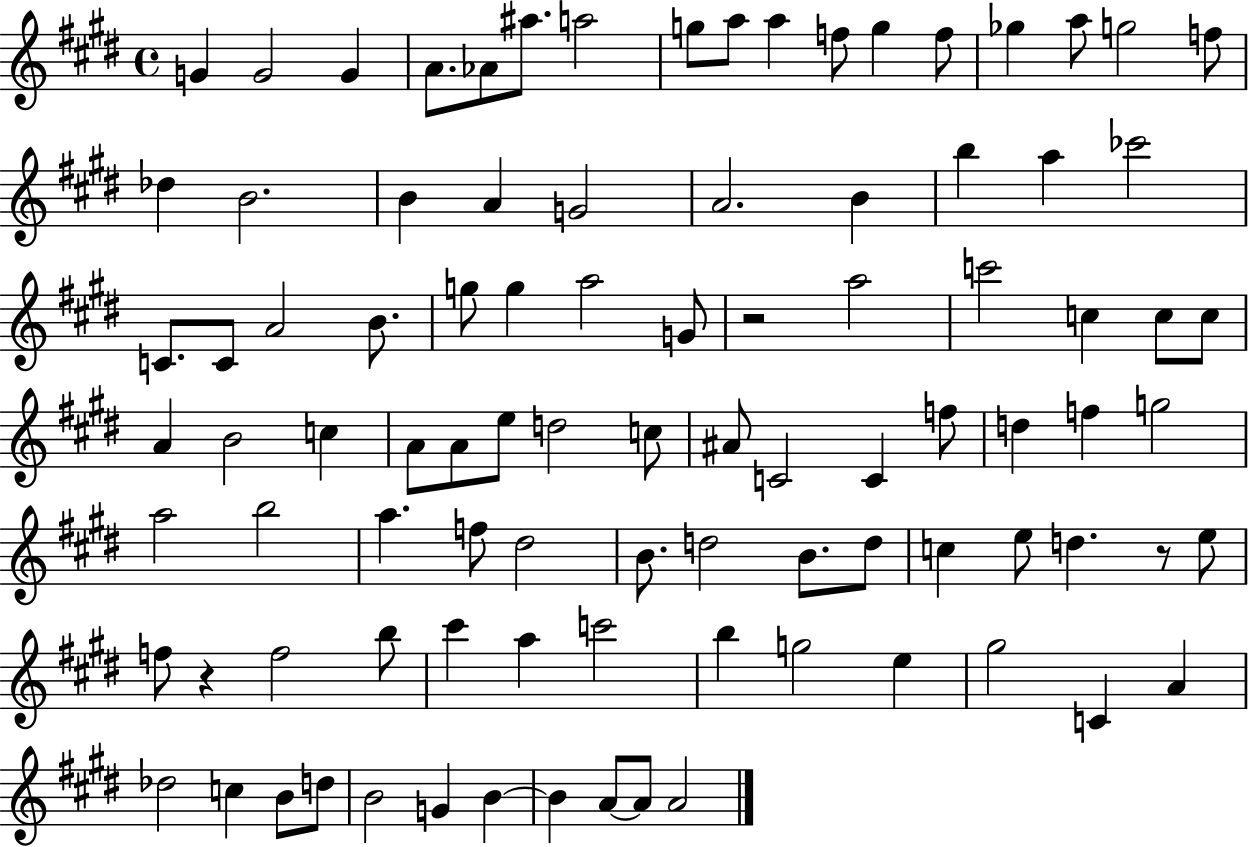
G4/q G4/h G4/q A4/e. Ab4/e A#5/e. A5/h G5/e A5/e A5/q F5/e G5/q F5/e Gb5/q A5/e G5/h F5/e Db5/q B4/h. B4/q A4/q G4/h A4/h. B4/q B5/q A5/q Cb6/h C4/e. C4/e A4/h B4/e. G5/e G5/q A5/h G4/e R/h A5/h C6/h C5/q C5/e C5/e A4/q B4/h C5/q A4/e A4/e E5/e D5/h C5/e A#4/e C4/h C4/q F5/e D5/q F5/q G5/h A5/h B5/h A5/q. F5/e D#5/h B4/e. D5/h B4/e. D5/e C5/q E5/e D5/q. R/e E5/e F5/e R/q F5/h B5/e C#6/q A5/q C6/h B5/q G5/h E5/q G#5/h C4/q A4/q Db5/h C5/q B4/e D5/e B4/h G4/q B4/q B4/q A4/e A4/e A4/h